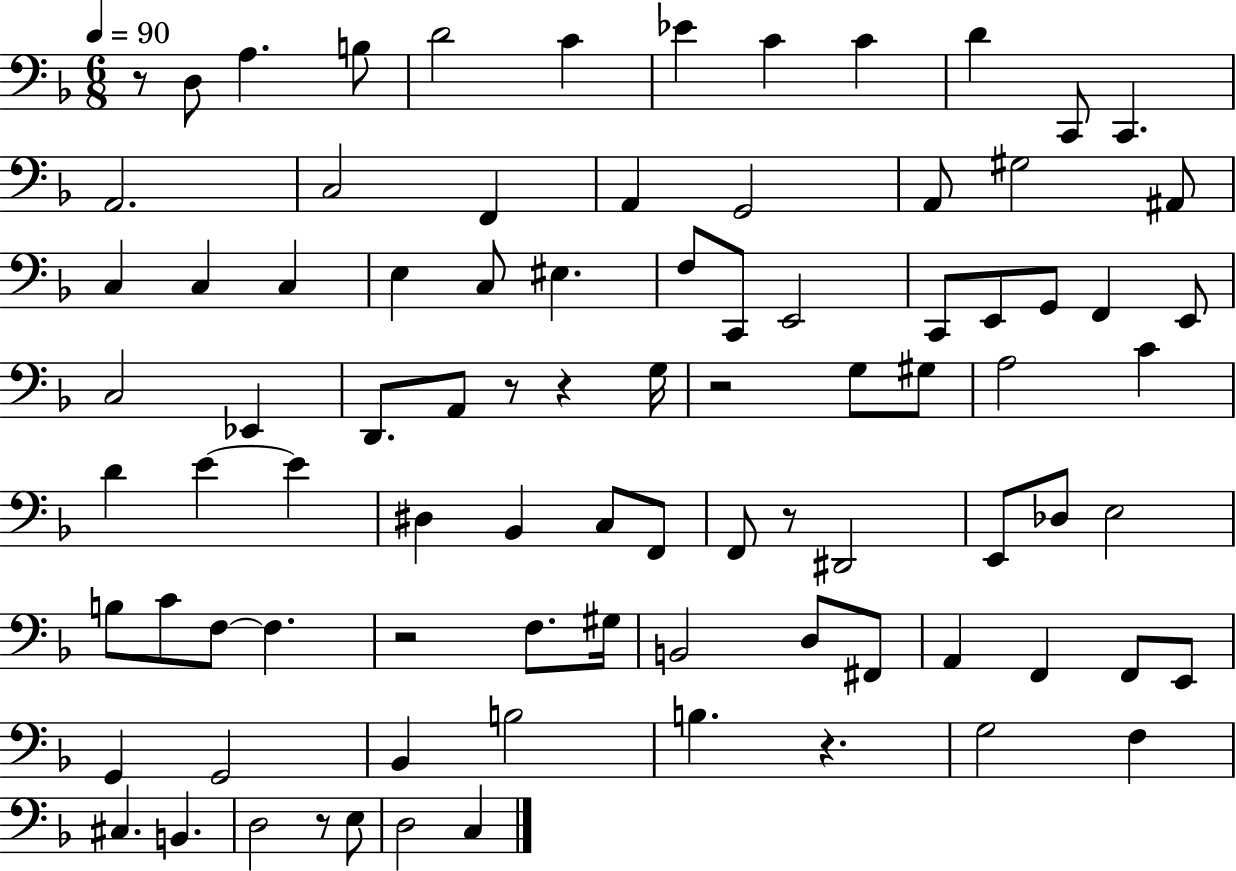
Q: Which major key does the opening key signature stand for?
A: F major